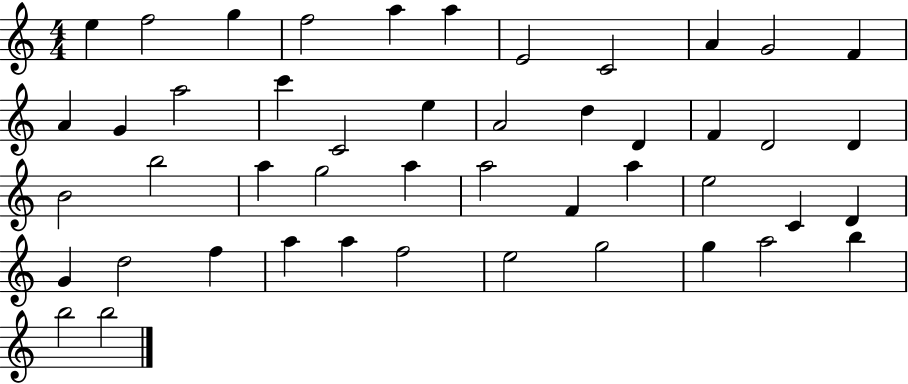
E5/q F5/h G5/q F5/h A5/q A5/q E4/h C4/h A4/q G4/h F4/q A4/q G4/q A5/h C6/q C4/h E5/q A4/h D5/q D4/q F4/q D4/h D4/q B4/h B5/h A5/q G5/h A5/q A5/h F4/q A5/q E5/h C4/q D4/q G4/q D5/h F5/q A5/q A5/q F5/h E5/h G5/h G5/q A5/h B5/q B5/h B5/h